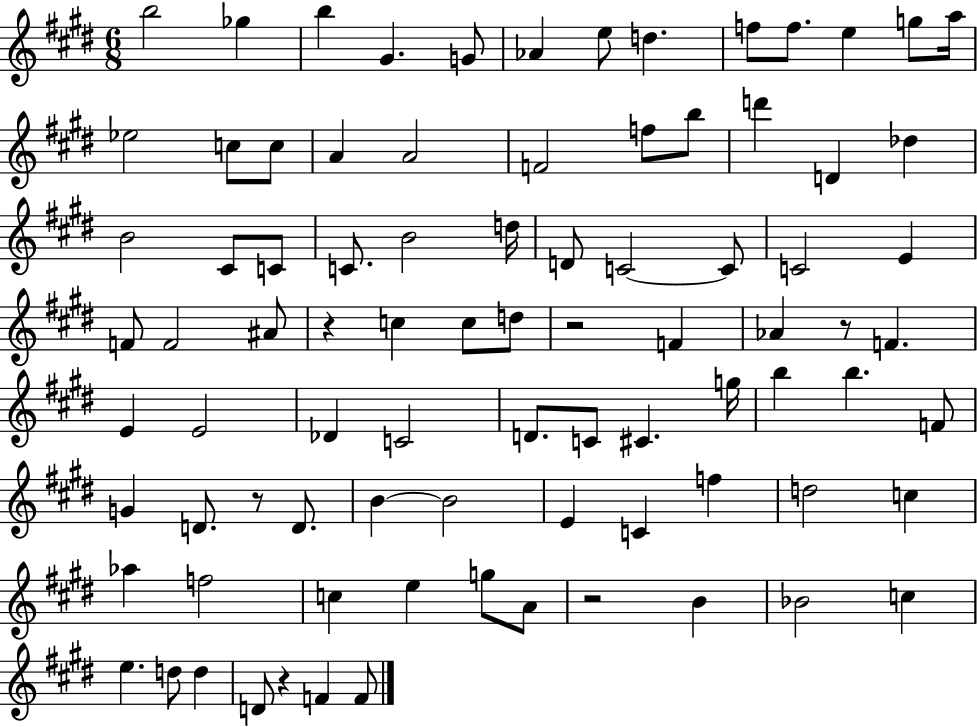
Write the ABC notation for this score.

X:1
T:
M:6/8
L:1/8
K:E
b4 _g2 | b2 G3 =G | _A2 e =d3 | =f =f3/2 e2 =g a/2 |
_e4 =c =c | A2 A4 | =F4 =f b | =d'2 =D2 _d2 |
B4 C =C | =C3/2 B4 =d/2 | =D =C4- =C | =C4 E2 |
=F =F4 ^A | z2 =c2 =c =d | z4 =F2 | _A2 z =F3 |
E2 E4 | _D2 =C4 | =D3/2 =C ^C3 =g/2 | b2 b3 =F |
=G2 =D3/2 z =D3/2 | B2- B4 | E2 =C2 =f2 | =d4 =c2 |
_a2 =f4 | =c2 e2 =g A | z4 B2 | _B4 =c2 |
e3 =d =d2 | =D z2 =F2 =F |]